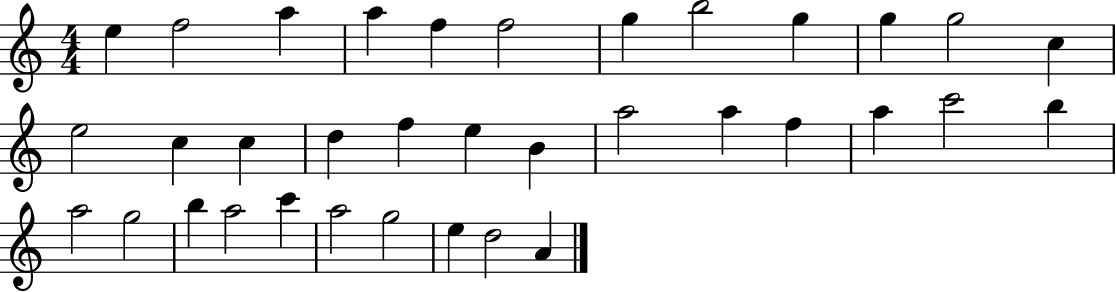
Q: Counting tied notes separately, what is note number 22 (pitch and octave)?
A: F5